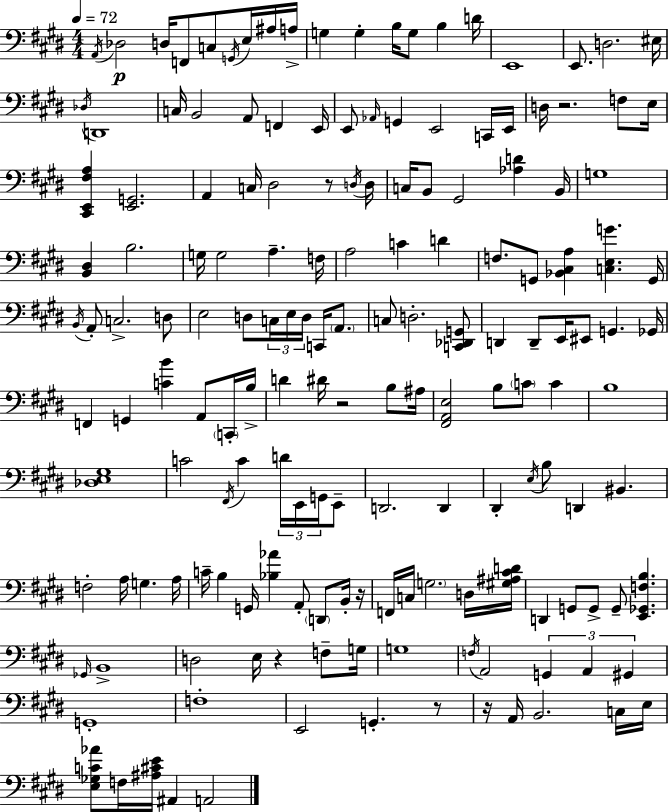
{A2/s} Db3/h D3/s F2/e C3/e {G2/s} E3/s A#3/s A3/s G3/q G3/q B3/s G3/e B3/q D4/s E2/w E2/e. D3/h. E#3/s {Db3/s} D2/w C3/s B2/h A2/e F2/q E2/s E2/e {Ab2/s} G2/q E2/h C2/s E2/s D3/s R/h. F3/e E3/s [C#2,E2,F#3,A3]/q [E2,G2]/h. A2/q C3/s D#3/h R/e {D3/s} D3/s C3/s B2/e G#2/h [Ab3,D4]/q B2/s G3/w [B2,D#3]/q B3/h. G3/s G3/h A3/q. F3/s A3/h C4/q D4/q F3/e. G2/e [Bb2,C#3,A3]/q [C3,E3,G4]/q. G2/s {B2/s} A2/e C3/h. D3/e E3/h D3/e 3(C3/s E3/s D3/s) C2/s A2/e. C3/e D3/h. [C2,Db2,G2]/e D2/q D2/e E2/s E#2/e G2/q. Gb2/s F2/q G2/q [C4,B4]/q A2/e C2/s B3/s D4/q D#4/s R/h B3/e A#3/s [F#2,A2,E3]/h B3/e C4/e C4/q B3/w [Db3,E3,G#3]/w C4/h {F#2/s} C4/q 3(D4/s E2/s G2/s) E2/e D2/h. D2/q D#2/q {E3/s} B3/e D2/q B#2/q. F3/h A3/s G3/q. A3/s C4/s B3/q G2/s [Bb3,Ab4]/q A2/e D2/e B2/s R/s F2/s C3/s G3/h. D3/s [G#3,A#3,C#4,D4]/s D2/q G2/e G2/e G2/e [E2,Gb2,F3,B3]/q. {Gb2/s} B2/w D3/h E3/s R/q F3/e G3/s G3/w {F3/s} A2/h 3(G2/q A2/q G#2/q) G2/w F3/w E2/h G2/q. R/e R/s A2/s B2/h. C3/s E3/s [E3,Gb3,C4,Ab4]/e F3/s [A#3,C#4,E4]/s A#2/q A2/h